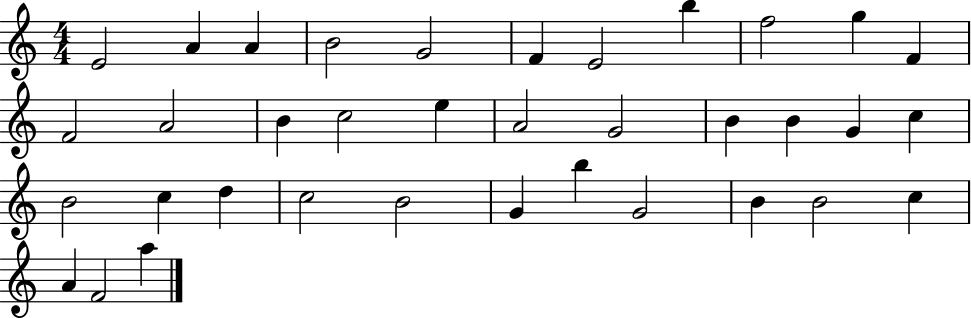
E4/h A4/q A4/q B4/h G4/h F4/q E4/h B5/q F5/h G5/q F4/q F4/h A4/h B4/q C5/h E5/q A4/h G4/h B4/q B4/q G4/q C5/q B4/h C5/q D5/q C5/h B4/h G4/q B5/q G4/h B4/q B4/h C5/q A4/q F4/h A5/q